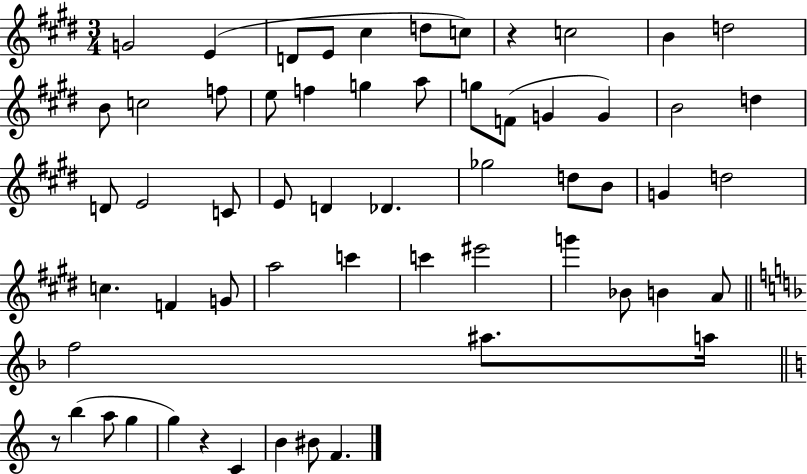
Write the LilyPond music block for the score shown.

{
  \clef treble
  \numericTimeSignature
  \time 3/4
  \key e \major
  g'2 e'4( | d'8 e'8 cis''4 d''8 c''8) | r4 c''2 | b'4 d''2 | \break b'8 c''2 f''8 | e''8 f''4 g''4 a''8 | g''8 f'8( g'4 g'4) | b'2 d''4 | \break d'8 e'2 c'8 | e'8 d'4 des'4. | ges''2 d''8 b'8 | g'4 d''2 | \break c''4. f'4 g'8 | a''2 c'''4 | c'''4 eis'''2 | g'''4 bes'8 b'4 a'8 | \break \bar "||" \break \key f \major f''2 ais''8. a''16 | \bar "||" \break \key c \major r8 b''4( a''8 g''4 | g''4) r4 c'4 | b'4 bis'8 f'4. | \bar "|."
}